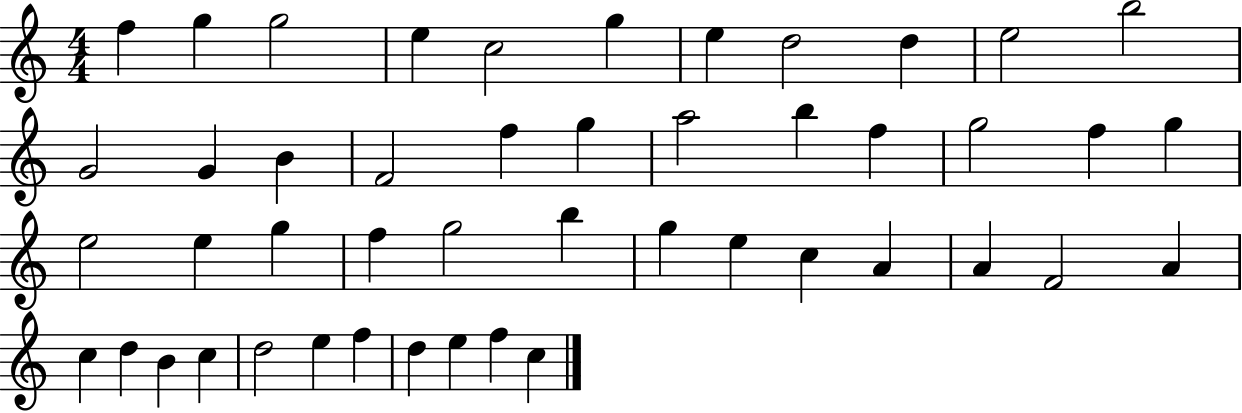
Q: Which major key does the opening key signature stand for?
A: C major